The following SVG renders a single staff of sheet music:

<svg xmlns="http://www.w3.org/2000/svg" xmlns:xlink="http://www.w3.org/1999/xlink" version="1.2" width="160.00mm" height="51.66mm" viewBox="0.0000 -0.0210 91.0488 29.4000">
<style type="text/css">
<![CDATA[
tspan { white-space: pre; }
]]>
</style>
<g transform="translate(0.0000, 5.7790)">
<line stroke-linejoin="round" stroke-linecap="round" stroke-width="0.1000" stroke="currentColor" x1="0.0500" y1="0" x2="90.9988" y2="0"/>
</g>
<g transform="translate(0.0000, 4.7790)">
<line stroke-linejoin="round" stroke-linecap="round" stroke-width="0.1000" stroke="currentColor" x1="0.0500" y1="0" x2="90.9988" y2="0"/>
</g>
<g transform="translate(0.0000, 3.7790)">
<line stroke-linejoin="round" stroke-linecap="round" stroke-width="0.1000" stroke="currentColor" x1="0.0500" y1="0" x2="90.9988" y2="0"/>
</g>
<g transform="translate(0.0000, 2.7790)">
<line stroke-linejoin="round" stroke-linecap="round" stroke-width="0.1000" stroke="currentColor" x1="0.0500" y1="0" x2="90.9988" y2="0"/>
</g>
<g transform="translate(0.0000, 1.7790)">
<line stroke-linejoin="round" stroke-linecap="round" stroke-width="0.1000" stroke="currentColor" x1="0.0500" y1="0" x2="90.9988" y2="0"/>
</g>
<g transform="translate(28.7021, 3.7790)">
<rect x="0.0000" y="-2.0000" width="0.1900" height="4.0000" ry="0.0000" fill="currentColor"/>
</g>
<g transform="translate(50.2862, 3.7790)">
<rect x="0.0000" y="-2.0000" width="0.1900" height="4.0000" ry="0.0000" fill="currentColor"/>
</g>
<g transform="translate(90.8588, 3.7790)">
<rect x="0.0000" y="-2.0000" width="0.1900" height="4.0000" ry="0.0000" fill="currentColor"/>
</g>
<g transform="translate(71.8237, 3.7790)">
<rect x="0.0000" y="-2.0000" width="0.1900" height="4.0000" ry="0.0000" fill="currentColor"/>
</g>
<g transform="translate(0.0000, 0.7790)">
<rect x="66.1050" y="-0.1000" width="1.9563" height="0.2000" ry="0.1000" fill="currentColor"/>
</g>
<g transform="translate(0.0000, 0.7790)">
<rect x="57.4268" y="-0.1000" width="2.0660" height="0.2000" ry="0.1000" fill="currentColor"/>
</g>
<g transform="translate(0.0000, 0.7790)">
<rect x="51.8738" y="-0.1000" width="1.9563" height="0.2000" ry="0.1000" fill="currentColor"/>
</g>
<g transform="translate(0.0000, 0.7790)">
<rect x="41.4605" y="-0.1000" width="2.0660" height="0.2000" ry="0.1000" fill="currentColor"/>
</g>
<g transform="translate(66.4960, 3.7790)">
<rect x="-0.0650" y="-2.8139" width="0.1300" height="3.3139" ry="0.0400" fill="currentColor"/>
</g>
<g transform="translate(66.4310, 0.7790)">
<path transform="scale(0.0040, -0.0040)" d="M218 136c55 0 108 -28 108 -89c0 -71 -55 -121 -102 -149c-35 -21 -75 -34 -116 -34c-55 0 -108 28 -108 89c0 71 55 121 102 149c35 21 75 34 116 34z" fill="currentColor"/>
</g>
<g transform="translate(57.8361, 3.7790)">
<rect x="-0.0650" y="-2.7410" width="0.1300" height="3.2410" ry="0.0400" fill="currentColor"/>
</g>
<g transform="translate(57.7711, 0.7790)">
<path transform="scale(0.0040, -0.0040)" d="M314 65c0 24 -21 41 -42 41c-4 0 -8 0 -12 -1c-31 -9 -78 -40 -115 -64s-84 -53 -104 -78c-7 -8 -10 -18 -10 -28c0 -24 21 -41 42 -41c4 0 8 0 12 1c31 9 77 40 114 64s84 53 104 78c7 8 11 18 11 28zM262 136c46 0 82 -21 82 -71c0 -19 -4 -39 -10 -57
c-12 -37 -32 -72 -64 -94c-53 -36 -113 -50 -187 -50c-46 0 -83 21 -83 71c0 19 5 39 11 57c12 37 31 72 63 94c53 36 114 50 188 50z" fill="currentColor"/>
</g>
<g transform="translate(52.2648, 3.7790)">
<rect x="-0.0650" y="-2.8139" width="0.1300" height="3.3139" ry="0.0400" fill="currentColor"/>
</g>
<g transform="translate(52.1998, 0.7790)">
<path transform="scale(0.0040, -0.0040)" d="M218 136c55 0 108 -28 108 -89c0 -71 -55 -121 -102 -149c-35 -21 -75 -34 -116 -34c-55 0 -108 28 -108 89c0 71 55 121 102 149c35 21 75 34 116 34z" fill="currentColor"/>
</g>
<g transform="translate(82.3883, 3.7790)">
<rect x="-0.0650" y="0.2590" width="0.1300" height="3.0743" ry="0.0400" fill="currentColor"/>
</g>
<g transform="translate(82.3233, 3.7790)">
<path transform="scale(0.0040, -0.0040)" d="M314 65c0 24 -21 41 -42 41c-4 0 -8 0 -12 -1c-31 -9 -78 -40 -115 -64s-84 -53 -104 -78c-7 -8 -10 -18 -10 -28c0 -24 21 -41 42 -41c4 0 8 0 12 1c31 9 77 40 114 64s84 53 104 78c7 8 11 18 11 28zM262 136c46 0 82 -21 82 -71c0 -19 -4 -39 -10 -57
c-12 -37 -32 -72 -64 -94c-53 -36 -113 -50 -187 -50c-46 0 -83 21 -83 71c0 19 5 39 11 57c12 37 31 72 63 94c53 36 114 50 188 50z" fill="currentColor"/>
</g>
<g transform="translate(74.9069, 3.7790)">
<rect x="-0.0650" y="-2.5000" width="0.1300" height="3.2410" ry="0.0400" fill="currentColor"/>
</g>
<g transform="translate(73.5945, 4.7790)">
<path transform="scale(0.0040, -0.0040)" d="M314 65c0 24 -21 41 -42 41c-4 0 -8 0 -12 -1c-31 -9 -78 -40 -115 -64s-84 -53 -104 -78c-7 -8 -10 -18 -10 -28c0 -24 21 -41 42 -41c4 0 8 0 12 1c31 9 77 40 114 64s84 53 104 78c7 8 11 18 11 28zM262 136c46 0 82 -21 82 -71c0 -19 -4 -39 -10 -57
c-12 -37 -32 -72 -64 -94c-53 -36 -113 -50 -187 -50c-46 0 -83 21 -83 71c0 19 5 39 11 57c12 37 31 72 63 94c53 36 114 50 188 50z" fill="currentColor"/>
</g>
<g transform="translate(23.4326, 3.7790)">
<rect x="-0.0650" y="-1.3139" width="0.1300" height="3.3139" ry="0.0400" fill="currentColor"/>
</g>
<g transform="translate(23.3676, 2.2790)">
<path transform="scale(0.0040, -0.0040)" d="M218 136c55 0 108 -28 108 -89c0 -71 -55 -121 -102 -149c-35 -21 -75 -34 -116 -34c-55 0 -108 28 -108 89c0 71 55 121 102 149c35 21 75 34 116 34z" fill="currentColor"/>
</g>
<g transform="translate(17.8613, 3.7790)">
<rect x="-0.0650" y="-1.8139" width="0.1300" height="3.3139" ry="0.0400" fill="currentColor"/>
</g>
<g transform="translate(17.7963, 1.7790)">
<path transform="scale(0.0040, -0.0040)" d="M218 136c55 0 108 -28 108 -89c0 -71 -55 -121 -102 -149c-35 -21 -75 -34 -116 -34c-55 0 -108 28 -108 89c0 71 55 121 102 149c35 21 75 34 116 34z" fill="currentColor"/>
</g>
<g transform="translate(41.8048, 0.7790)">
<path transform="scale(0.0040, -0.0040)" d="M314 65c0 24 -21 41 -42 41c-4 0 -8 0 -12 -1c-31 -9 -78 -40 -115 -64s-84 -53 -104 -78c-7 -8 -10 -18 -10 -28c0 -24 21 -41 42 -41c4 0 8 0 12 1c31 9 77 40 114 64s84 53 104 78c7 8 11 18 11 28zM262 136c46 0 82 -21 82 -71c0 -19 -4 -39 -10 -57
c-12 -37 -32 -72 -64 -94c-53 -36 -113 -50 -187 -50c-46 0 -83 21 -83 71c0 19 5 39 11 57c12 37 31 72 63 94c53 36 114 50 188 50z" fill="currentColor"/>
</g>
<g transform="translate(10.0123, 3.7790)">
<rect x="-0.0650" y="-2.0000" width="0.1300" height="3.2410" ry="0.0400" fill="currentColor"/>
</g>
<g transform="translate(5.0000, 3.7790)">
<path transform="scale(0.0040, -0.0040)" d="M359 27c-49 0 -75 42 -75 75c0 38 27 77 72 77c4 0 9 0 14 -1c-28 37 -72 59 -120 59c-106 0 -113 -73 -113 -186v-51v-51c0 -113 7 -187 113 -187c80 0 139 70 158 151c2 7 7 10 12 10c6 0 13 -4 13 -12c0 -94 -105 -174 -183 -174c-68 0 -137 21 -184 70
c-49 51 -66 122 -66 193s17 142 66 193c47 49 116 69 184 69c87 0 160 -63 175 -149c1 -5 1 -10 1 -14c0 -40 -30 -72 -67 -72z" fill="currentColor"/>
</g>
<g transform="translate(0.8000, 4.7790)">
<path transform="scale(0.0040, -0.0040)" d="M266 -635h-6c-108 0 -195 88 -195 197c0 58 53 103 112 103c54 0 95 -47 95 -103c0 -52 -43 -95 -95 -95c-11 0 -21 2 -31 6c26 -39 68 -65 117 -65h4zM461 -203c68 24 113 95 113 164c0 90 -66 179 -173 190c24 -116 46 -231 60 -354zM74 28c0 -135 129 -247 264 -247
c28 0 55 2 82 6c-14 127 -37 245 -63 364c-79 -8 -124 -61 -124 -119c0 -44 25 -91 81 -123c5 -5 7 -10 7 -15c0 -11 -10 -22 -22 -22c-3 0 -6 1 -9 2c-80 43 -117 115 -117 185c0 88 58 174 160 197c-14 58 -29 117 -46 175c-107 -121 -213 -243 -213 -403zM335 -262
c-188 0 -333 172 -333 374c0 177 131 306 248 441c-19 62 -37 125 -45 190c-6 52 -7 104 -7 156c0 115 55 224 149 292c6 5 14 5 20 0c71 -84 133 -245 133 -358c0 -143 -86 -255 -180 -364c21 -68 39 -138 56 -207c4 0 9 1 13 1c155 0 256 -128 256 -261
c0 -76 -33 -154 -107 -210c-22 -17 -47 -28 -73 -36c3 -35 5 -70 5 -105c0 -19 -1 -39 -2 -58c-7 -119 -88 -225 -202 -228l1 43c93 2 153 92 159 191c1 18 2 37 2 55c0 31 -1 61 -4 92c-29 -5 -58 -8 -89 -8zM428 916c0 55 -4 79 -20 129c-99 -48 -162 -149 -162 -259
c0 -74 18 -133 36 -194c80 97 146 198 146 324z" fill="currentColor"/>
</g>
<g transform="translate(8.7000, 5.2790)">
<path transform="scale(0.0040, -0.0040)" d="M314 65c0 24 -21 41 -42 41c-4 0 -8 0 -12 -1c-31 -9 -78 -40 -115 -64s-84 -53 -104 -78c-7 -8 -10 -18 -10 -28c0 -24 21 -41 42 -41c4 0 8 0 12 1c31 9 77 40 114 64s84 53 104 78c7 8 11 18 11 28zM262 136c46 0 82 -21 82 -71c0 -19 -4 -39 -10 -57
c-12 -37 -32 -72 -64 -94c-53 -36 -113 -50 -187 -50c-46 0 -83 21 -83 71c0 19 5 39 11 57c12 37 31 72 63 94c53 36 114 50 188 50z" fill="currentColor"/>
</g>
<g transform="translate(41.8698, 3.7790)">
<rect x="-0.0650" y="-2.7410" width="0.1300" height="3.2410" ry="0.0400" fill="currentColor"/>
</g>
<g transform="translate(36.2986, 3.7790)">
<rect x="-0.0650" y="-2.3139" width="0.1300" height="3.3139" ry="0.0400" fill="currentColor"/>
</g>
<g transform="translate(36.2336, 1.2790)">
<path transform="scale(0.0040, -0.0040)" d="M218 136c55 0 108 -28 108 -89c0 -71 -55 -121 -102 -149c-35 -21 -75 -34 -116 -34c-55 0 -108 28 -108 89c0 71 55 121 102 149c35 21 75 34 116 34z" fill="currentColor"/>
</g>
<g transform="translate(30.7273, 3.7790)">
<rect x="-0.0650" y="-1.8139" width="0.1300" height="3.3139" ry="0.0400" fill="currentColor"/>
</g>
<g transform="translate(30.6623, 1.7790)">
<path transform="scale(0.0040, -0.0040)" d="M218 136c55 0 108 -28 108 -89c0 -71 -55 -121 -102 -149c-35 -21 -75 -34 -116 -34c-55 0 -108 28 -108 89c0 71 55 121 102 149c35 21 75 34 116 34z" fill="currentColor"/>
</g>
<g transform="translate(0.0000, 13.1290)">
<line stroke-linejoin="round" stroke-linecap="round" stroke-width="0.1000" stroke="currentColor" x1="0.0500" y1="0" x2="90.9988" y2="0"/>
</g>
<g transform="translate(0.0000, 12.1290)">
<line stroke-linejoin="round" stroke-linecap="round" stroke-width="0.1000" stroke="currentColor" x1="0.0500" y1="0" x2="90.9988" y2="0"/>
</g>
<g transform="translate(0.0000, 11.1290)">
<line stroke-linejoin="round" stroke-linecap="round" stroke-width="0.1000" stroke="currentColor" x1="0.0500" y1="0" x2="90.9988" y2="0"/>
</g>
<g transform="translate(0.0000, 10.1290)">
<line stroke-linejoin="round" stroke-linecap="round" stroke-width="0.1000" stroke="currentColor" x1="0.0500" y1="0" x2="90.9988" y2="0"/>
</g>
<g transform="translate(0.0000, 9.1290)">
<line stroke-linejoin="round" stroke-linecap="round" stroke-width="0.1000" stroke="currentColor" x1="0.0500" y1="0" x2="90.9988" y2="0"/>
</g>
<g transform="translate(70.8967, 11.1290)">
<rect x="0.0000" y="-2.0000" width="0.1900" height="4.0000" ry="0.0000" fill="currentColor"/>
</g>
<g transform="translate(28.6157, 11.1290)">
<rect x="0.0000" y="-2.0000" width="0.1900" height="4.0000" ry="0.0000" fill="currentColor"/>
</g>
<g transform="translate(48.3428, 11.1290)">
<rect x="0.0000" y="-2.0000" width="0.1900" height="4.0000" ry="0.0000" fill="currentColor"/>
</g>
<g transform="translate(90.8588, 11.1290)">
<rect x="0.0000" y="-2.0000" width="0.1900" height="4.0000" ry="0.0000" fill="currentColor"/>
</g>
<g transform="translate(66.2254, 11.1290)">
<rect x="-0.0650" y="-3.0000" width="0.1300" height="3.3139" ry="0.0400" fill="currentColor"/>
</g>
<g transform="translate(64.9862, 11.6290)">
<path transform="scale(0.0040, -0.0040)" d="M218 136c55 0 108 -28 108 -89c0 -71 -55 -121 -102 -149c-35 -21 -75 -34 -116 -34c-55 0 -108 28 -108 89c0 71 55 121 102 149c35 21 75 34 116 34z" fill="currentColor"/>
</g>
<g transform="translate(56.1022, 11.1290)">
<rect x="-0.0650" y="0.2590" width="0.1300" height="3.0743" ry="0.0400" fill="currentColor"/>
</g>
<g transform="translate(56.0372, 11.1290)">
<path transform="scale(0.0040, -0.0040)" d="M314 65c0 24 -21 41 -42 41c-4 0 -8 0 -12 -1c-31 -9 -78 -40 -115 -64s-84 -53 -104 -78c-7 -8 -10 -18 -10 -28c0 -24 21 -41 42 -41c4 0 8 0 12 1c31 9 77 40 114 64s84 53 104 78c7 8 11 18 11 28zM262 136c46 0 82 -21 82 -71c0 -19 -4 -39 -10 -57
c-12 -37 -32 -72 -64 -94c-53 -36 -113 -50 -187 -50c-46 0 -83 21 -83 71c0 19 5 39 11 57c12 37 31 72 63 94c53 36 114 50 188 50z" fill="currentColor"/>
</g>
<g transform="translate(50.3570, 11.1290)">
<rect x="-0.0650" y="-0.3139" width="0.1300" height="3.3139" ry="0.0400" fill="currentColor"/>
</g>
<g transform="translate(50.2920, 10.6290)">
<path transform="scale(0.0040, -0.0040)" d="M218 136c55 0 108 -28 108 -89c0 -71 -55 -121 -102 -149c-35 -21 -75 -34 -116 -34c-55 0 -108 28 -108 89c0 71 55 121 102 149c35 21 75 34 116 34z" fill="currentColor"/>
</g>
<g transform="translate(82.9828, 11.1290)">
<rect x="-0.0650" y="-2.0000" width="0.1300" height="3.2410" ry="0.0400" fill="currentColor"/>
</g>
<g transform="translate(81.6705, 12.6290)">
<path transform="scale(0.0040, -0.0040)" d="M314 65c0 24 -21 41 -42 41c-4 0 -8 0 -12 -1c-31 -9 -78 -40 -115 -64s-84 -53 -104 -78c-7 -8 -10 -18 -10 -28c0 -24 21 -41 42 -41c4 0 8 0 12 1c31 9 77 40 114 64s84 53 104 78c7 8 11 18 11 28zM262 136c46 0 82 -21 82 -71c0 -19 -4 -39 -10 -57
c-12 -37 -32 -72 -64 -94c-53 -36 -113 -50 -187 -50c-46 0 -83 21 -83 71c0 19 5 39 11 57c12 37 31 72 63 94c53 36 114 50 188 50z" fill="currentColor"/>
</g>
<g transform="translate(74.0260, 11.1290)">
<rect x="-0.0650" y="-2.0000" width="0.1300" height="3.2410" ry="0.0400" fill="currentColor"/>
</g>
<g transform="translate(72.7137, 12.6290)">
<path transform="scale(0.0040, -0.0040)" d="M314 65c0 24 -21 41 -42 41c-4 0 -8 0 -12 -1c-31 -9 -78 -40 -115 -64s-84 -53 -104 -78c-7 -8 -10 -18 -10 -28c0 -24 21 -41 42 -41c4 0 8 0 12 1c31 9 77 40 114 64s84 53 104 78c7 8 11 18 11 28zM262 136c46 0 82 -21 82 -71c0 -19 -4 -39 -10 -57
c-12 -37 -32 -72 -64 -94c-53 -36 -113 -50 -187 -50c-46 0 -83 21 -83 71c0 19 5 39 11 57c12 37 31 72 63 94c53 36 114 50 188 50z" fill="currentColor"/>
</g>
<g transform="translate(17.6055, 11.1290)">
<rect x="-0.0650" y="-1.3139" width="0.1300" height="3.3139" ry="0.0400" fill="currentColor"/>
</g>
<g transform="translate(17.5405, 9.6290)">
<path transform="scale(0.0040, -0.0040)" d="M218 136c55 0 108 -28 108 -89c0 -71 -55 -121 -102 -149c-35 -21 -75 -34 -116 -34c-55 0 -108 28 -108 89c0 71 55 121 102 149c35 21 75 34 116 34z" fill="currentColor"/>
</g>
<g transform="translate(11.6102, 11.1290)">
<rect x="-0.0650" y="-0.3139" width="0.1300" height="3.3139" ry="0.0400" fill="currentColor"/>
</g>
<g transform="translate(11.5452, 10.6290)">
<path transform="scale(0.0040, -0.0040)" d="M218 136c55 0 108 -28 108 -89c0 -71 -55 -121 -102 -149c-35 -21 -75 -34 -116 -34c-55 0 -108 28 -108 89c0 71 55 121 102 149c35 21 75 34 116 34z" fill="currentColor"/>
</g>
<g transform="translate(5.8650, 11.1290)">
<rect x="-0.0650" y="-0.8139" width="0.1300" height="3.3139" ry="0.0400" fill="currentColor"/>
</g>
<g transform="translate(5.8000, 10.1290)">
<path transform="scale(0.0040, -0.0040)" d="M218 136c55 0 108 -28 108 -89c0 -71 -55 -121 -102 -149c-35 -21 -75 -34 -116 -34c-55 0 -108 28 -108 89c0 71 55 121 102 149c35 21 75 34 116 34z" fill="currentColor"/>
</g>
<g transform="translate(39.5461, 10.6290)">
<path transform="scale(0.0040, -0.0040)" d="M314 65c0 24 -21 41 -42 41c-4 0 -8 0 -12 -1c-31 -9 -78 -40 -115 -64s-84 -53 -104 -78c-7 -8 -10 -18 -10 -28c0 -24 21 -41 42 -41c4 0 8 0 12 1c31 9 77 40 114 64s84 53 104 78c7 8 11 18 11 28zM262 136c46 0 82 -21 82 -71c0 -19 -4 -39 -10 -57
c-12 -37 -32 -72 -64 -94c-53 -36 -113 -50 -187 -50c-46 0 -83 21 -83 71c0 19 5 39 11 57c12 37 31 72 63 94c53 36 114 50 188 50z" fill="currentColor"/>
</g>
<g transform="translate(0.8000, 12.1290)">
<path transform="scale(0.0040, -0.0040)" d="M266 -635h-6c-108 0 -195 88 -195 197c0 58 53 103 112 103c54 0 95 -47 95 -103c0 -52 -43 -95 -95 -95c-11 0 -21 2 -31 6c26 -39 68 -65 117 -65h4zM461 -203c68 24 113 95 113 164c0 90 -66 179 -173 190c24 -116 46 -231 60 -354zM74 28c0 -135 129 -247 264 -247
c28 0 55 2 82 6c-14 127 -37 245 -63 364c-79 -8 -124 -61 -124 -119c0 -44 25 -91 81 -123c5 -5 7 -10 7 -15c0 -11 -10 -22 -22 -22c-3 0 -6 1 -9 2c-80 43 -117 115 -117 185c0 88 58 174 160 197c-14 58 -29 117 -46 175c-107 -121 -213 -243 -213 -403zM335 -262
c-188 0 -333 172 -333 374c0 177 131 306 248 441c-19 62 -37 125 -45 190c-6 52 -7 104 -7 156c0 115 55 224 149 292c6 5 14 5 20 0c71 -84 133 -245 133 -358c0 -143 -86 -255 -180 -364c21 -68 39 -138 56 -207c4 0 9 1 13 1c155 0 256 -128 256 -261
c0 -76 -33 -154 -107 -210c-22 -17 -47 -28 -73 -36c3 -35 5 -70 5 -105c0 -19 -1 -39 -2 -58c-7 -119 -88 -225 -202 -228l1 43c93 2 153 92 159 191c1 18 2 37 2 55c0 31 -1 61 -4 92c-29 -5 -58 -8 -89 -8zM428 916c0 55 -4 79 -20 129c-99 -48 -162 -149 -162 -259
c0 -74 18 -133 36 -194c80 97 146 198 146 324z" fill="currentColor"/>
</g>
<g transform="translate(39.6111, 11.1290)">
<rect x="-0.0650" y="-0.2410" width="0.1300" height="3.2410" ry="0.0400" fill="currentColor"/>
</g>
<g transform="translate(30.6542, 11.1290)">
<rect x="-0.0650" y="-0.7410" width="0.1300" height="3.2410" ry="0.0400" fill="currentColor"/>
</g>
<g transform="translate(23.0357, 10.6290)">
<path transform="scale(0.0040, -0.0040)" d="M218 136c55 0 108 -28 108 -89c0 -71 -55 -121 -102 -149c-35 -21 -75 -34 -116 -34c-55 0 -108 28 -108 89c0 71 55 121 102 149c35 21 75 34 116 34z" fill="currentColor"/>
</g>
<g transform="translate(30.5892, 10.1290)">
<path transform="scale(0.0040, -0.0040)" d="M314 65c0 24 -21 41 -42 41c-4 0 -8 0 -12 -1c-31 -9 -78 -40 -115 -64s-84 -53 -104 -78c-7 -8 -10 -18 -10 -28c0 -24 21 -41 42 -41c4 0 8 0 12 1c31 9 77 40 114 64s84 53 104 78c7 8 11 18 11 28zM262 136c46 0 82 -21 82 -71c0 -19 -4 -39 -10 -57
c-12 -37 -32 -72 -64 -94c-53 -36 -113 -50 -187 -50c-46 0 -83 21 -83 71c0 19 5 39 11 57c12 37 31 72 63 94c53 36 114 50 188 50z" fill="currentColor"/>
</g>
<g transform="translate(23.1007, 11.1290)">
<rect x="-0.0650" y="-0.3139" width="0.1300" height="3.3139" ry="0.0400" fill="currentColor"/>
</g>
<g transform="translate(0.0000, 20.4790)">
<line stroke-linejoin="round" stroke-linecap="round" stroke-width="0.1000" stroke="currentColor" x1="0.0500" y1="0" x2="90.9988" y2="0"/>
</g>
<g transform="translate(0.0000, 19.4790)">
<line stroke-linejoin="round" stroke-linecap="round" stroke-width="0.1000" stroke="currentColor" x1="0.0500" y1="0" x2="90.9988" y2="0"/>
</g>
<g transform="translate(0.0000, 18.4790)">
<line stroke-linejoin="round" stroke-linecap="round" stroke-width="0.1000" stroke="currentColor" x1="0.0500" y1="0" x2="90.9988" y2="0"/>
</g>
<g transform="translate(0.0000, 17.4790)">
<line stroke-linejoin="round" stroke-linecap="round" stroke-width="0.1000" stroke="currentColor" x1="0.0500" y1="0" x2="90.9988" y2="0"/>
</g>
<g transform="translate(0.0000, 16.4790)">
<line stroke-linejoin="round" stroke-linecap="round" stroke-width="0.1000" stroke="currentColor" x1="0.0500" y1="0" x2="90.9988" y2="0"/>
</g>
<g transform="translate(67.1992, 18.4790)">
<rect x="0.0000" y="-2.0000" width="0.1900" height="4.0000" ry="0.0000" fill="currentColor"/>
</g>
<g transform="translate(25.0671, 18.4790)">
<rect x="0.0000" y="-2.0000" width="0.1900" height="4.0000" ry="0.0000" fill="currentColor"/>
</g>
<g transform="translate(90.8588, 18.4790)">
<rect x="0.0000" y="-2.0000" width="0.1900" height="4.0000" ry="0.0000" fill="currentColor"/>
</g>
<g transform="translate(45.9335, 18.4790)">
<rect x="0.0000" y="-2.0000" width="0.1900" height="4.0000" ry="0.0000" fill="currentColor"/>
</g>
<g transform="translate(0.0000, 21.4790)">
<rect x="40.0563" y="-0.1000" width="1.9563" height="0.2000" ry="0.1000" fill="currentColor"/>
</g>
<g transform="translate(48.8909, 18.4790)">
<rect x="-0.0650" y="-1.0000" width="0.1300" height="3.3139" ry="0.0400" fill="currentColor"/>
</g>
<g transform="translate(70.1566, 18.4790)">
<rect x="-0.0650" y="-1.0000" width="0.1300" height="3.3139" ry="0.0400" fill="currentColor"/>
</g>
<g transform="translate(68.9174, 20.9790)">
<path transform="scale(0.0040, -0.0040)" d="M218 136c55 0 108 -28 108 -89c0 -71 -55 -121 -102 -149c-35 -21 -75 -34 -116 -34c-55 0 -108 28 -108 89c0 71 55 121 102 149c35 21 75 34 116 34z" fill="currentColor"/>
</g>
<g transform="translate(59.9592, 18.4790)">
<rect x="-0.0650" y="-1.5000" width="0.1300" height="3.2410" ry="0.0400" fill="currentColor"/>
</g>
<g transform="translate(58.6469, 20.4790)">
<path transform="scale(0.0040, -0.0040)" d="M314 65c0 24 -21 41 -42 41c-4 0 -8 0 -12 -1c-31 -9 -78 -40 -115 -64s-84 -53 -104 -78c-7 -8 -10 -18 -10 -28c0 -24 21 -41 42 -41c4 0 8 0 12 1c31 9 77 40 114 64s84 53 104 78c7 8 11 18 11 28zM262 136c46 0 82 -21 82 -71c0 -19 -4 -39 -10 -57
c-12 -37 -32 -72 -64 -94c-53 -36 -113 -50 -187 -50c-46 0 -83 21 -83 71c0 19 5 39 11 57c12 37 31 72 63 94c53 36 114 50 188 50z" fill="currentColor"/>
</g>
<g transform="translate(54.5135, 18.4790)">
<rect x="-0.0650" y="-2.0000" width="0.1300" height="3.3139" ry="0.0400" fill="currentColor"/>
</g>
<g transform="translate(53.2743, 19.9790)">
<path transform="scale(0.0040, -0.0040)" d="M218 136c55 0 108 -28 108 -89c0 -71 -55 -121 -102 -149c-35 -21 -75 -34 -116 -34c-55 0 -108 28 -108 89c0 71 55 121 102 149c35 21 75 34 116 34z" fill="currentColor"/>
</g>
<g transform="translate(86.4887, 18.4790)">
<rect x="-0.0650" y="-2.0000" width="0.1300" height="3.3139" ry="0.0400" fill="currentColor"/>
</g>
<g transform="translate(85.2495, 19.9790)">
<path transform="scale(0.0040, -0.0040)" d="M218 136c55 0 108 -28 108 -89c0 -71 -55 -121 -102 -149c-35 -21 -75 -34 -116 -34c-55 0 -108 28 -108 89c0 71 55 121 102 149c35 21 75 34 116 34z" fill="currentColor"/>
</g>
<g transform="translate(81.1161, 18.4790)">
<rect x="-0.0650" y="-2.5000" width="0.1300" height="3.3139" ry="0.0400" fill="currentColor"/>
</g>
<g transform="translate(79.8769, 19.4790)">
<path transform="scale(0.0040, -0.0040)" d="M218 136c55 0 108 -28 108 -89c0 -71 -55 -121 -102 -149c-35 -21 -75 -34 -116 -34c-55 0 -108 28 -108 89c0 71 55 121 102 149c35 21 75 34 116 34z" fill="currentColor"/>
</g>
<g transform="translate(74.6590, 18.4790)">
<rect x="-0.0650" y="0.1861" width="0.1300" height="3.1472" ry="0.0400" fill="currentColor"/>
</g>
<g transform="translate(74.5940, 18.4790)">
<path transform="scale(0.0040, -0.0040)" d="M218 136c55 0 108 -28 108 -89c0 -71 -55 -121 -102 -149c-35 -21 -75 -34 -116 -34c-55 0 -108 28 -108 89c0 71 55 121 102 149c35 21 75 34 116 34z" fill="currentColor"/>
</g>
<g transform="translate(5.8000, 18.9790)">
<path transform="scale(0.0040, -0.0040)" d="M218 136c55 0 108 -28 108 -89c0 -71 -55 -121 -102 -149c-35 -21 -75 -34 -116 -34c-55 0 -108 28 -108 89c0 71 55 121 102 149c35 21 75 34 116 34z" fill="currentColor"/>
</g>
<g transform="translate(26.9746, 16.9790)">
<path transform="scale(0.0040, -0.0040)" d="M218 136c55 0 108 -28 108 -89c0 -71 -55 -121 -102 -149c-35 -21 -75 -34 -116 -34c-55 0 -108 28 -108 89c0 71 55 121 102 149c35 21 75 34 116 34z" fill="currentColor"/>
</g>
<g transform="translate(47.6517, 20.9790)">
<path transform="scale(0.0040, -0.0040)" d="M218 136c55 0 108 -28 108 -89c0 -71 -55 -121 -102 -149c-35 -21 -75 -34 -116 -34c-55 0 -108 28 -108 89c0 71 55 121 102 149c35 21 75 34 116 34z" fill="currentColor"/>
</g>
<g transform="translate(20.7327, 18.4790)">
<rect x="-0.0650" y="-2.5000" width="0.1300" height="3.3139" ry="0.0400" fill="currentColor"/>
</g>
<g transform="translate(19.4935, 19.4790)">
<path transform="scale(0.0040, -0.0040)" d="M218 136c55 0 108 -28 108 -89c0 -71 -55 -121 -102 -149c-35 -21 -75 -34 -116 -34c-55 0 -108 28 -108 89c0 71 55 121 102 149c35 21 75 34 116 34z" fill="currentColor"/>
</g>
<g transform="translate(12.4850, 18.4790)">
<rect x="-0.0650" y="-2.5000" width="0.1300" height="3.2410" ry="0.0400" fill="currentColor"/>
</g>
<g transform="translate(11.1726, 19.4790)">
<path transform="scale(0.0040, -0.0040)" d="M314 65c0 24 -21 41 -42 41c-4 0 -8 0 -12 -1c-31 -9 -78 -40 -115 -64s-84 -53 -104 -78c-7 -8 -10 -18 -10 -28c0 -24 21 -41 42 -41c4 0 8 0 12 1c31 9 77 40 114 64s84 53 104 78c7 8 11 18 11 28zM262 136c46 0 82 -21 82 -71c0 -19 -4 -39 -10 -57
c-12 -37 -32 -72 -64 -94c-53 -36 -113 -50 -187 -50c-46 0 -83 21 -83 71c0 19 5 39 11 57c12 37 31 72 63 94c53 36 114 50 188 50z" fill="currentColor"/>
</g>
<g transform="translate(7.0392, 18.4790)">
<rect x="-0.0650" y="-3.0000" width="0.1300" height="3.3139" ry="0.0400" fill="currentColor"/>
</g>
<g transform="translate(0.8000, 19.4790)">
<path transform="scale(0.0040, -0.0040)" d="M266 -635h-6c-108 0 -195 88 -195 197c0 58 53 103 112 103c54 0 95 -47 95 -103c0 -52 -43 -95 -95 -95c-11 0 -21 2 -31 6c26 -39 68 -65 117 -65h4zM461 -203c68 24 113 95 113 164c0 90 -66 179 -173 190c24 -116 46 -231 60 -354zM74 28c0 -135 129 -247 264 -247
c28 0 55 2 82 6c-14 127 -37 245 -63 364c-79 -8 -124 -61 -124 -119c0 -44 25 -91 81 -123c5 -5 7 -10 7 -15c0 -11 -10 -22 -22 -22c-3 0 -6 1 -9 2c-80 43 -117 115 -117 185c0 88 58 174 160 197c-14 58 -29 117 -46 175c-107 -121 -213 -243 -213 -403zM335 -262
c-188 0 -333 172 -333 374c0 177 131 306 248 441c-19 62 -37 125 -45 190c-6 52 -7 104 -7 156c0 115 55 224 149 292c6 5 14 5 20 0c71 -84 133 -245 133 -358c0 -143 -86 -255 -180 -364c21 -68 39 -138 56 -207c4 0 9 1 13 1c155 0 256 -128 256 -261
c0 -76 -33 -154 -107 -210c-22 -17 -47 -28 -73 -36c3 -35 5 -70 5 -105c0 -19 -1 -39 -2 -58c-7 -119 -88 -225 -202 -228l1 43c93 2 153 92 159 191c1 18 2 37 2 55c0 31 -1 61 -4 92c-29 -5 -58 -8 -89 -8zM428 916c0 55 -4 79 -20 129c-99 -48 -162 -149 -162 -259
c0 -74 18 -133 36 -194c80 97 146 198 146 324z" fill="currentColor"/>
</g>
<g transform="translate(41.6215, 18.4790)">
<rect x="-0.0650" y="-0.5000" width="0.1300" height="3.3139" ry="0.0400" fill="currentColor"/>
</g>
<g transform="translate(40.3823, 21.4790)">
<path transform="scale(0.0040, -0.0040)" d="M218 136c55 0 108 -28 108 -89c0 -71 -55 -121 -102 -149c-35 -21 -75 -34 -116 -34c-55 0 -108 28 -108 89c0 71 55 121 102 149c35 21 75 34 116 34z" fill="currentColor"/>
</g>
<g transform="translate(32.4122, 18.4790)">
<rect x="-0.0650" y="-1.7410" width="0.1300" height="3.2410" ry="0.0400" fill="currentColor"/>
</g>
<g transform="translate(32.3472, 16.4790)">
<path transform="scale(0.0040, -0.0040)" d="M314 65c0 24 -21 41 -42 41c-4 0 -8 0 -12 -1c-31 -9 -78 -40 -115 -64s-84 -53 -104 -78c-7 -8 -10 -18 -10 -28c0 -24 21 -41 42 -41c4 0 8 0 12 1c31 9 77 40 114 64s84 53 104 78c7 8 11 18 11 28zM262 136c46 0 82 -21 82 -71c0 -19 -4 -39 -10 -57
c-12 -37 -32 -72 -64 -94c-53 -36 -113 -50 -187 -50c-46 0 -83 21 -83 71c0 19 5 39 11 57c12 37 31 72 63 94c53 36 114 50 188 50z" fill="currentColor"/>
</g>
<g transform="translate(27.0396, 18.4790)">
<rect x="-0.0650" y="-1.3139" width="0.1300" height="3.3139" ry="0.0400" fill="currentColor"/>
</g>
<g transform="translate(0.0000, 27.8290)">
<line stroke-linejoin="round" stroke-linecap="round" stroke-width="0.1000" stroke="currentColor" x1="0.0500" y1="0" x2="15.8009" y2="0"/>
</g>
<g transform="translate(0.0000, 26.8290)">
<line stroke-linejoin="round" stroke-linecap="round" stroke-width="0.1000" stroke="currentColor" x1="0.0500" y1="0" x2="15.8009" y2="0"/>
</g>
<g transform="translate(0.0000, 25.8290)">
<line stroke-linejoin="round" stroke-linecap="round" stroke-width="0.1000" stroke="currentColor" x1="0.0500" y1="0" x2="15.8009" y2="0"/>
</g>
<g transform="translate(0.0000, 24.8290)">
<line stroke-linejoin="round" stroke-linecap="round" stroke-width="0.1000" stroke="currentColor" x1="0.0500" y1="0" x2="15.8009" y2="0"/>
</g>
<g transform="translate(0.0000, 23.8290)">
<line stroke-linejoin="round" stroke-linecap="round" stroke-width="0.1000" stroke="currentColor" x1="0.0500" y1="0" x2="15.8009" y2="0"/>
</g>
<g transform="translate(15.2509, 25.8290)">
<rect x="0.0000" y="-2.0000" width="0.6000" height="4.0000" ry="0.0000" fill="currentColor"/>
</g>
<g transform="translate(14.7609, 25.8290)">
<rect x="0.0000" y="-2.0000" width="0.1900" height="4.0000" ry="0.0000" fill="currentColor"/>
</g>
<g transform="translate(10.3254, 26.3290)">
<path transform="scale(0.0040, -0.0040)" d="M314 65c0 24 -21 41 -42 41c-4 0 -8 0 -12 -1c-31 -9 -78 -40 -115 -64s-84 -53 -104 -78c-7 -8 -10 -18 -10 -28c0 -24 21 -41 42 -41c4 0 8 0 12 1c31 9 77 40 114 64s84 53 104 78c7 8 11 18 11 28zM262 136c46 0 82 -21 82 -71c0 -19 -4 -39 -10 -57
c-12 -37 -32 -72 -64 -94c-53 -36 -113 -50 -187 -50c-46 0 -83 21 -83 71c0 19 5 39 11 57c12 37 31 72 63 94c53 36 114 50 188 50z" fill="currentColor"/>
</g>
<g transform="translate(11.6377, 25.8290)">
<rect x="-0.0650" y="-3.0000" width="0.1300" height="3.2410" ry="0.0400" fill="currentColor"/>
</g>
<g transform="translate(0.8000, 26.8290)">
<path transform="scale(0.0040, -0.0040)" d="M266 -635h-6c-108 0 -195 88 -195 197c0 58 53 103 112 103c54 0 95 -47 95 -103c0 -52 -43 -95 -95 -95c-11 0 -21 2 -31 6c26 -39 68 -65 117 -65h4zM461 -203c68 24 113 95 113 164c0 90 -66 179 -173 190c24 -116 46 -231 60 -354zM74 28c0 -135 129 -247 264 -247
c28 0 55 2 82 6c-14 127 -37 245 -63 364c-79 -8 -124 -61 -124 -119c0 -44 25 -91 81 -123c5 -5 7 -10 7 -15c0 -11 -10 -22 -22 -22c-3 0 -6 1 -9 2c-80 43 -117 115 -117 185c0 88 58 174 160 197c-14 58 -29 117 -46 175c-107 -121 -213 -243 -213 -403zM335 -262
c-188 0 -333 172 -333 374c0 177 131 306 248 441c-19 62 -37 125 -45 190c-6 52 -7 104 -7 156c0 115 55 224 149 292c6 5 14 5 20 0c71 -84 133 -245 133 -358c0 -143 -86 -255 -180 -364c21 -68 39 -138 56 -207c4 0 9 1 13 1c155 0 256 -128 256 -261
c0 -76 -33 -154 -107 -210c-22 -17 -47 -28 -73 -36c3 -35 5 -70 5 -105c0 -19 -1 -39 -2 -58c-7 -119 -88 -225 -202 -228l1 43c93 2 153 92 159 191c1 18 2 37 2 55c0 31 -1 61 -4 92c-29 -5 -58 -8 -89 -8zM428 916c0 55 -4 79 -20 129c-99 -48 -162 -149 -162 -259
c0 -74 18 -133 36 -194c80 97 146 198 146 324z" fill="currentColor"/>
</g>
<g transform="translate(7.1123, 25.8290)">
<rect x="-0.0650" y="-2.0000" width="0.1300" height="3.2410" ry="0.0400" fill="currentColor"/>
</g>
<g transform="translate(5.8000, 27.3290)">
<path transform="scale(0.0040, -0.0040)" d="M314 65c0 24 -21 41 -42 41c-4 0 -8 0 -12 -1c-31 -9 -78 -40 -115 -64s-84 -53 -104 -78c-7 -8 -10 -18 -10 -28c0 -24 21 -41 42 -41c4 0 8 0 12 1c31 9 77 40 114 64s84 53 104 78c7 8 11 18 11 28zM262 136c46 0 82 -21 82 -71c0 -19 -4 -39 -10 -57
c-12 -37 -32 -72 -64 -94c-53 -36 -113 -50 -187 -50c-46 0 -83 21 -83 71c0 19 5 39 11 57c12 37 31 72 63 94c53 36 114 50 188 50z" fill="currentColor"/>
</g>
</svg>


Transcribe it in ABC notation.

X:1
T:
M:C
L:1/8
K:C
F4 f2 e2 | f2 g2 a4 | a2 a4 a2 | G4 B4 |
d2 c2 e2 c2 | d4 c4 | c2 B4 A2 | F4 F4 |
A2 G4 G2 | e2 f4 C2 | D2 F2 E4 | D2 B2 G2 F2 |
F4 A4 |]